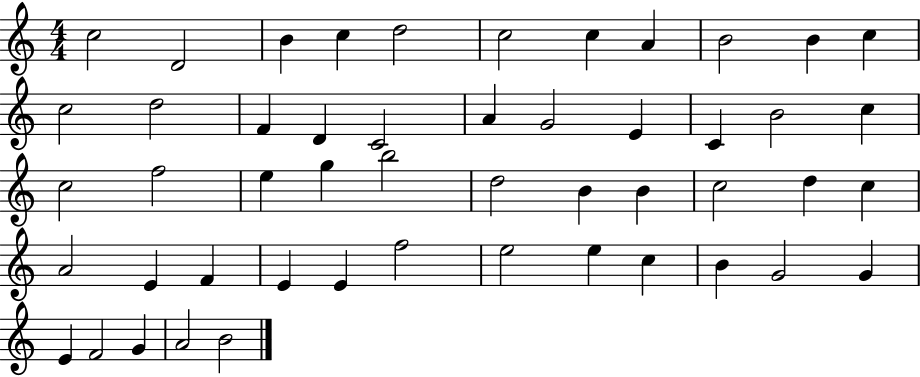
X:1
T:
M:4/4
L:1/8
K:C
c4 D4 | B2 c2 d4 | c4 c2 A2 | B4 B2 c2 |
c4 d4 | F2 D2 C4 | A2 G4 E2 | C2 B4 c2 |
c4 f4 | e2 g2 b4 | d4 B2 B2 | c4 d2 c2 |
A4 E2 F2 | E2 E2 f4 | e4 e2 c2 | B2 G4 G2 |
E2 F4 G2 | A4 B4 |]